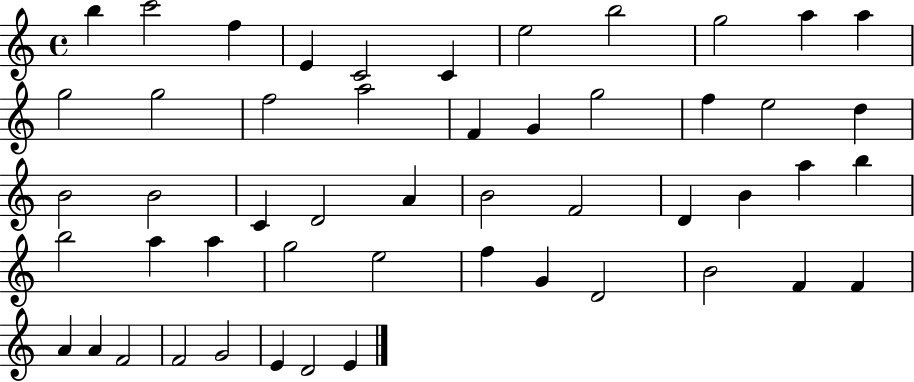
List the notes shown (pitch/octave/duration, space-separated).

B5/q C6/h F5/q E4/q C4/h C4/q E5/h B5/h G5/h A5/q A5/q G5/h G5/h F5/h A5/h F4/q G4/q G5/h F5/q E5/h D5/q B4/h B4/h C4/q D4/h A4/q B4/h F4/h D4/q B4/q A5/q B5/q B5/h A5/q A5/q G5/h E5/h F5/q G4/q D4/h B4/h F4/q F4/q A4/q A4/q F4/h F4/h G4/h E4/q D4/h E4/q